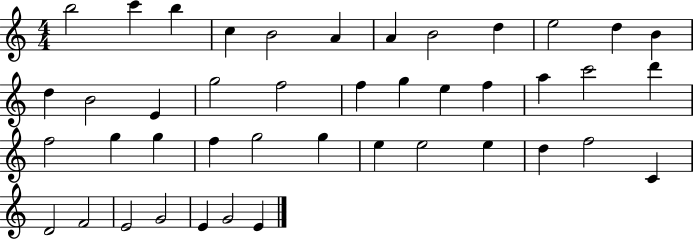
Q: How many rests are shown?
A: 0